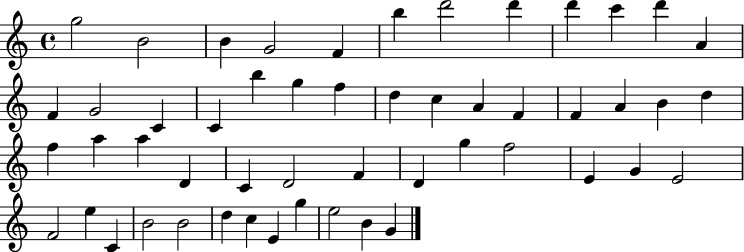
X:1
T:
M:C
L:1/8
K:C
g4 B4 | B2 G4 F2 | b2 d'4 d'2 | d'2 c'2 d'2 A2 |
F2 G4 C2 | C2 b2 g2 f2 | d2 c2 A2 F2 | F2 A2 B2 d2 |
f2 a2 a2 D2 | C2 D4 F2 | D2 g2 f4 | E2 G2 E4 |
F4 e2 C2 | B4 B4 | d2 c2 E2 g2 | e4 B2 G2 |]